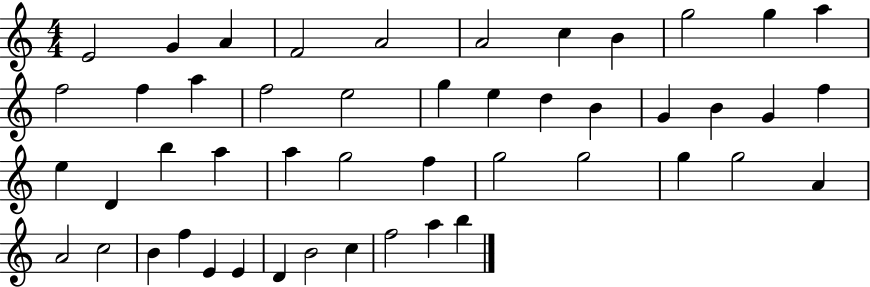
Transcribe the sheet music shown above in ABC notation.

X:1
T:
M:4/4
L:1/8
K:C
E4 G2 A2 | F4 A4 | A4 c2 B2 | g4 g2 a2 |
f4 f2 a2 | f4 e4 | g2 e2 d2 B2 | G2 B2 G2 f2 |
e2 D2 b2 a2 | a2 g4 f2 | g4 g4 | g2 g4 A2 |
A4 c4 | B2 f2 E2 E2 | D2 B4 c2 | f4 a2 b2 |]